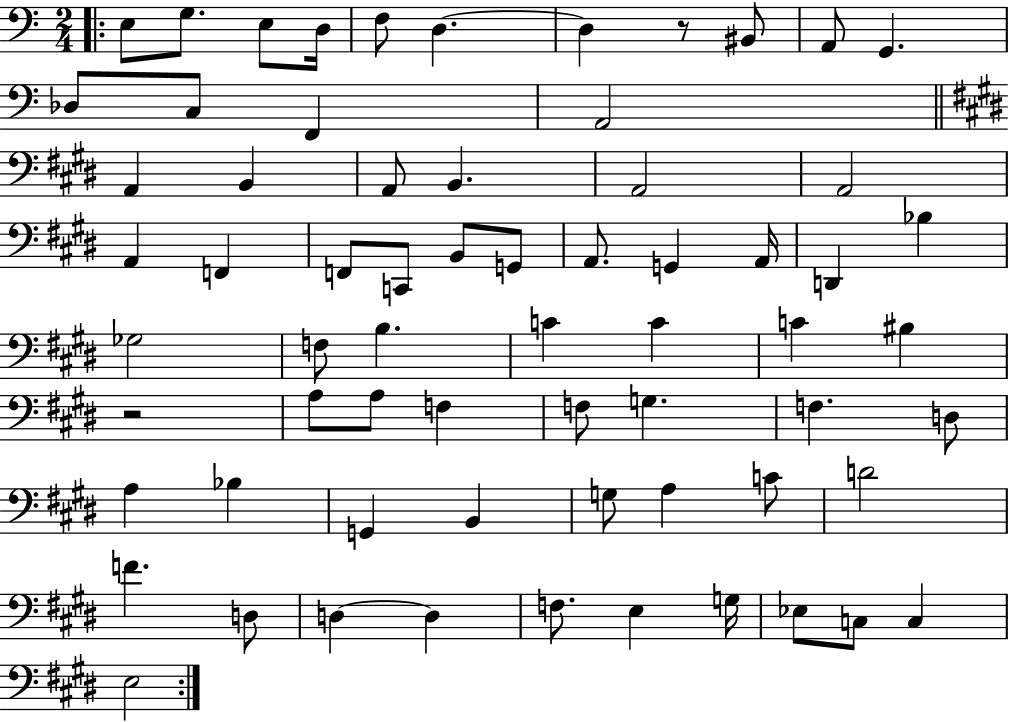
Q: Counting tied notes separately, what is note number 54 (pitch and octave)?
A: F4